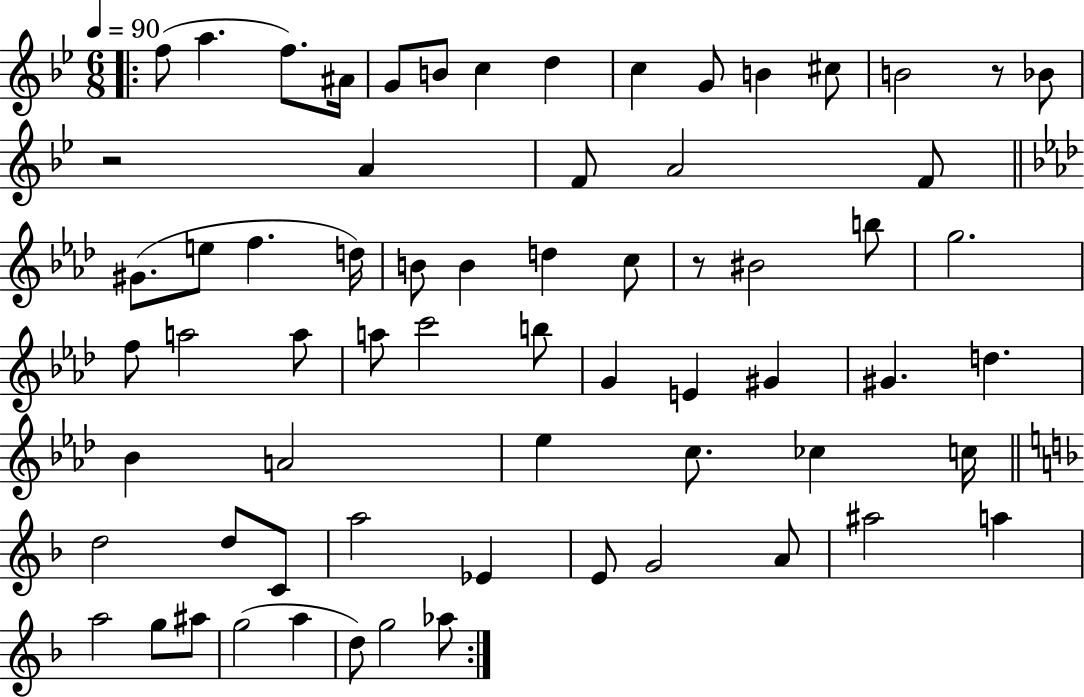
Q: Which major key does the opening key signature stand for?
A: Bb major